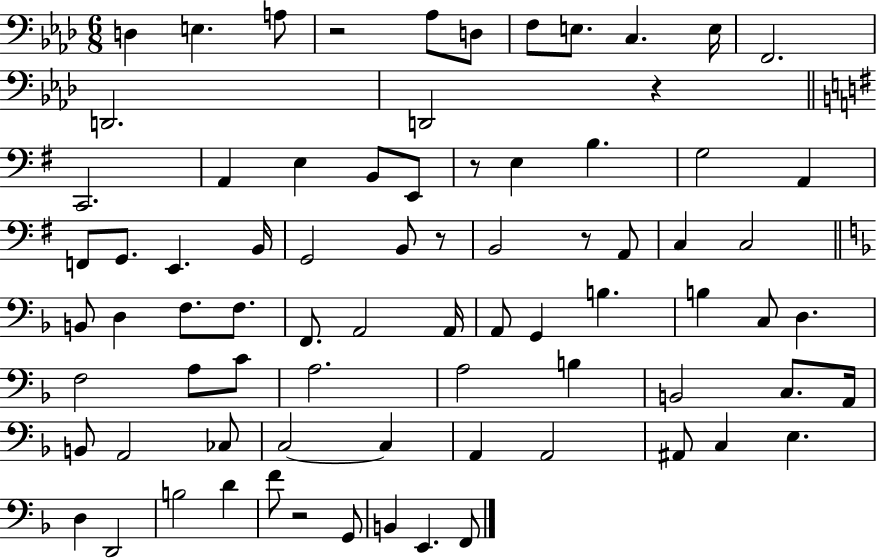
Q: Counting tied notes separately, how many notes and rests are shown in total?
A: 78